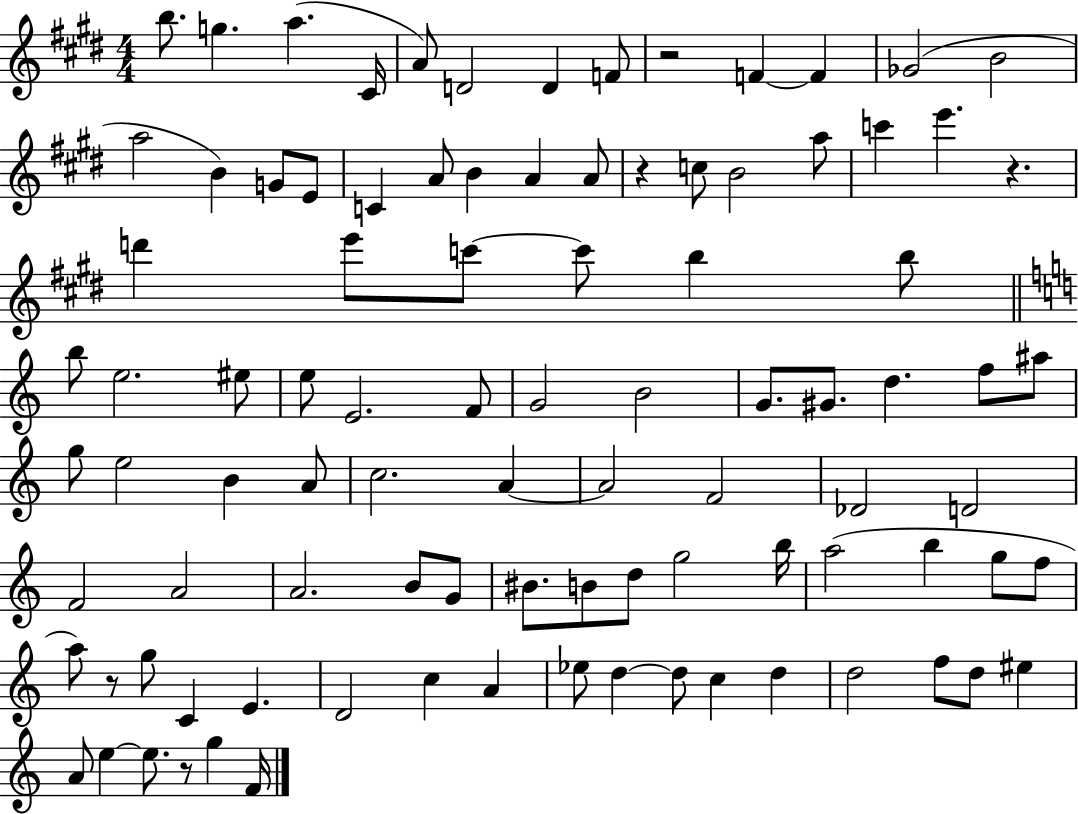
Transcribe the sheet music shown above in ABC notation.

X:1
T:
M:4/4
L:1/8
K:E
b3/2 =g3 (a3 C/2 | A) =D4 =D2 =F | z4 =F2- =F2 | (_G4 B4 |
a4 B2) =G E | =C2 A B2 A2 A | z2 =c B4 a | =c'2 e'3 z3 |
=d'2 e' =c'- =c' b2 b ||
K:Am
b e6 ^e | e E6 F | G4 B4 | G3/2 ^G3/2 d3 f ^a |
g e4 B2 A | c6 A2- | A4 F4 | _D4 =D4 |
F4 A4 | A6 B G | ^B3/2 =B d g4 =b/2 | (a4 b2 g f |
a) z g C2 E3 | D4 c2 A2 | _e d2- d c2 d2 | d4 f d ^e2 |
A e2- e3/2 z g2 F/2 |]